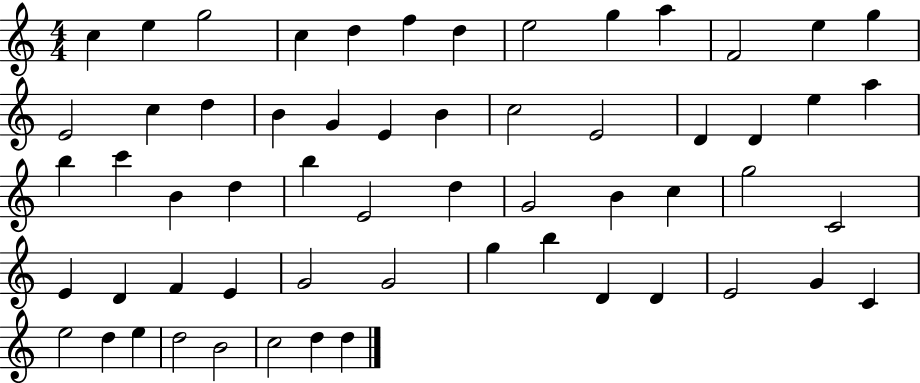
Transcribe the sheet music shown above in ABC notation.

X:1
T:
M:4/4
L:1/8
K:C
c2 e2 g4 | c2 d2 f2 d2 | e4 g2 a2 | F4 e2 g2 |
E4 c2 d2 | B2 G2 E2 B2 | c4 E4 | D2 D2 e2 a2 |
b2 c'2 B2 d2 | b2 E4 d2 | G4 B2 c2 | g4 C4 |
E2 D2 F2 E2 | G4 G4 | g2 b2 D2 D2 | E4 G2 C2 |
e4 d2 e2 | d4 B4 | c4 d2 d2 |]